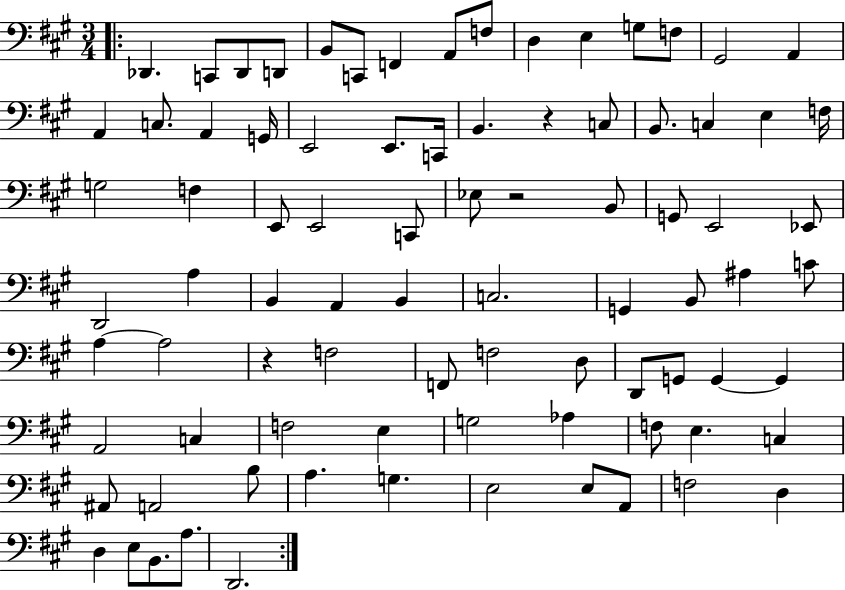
{
  \clef bass
  \numericTimeSignature
  \time 3/4
  \key a \major
  \repeat volta 2 { \bar ".|:" des,4. c,8 des,8 d,8 | b,8 c,8 f,4 a,8 f8 | d4 e4 g8 f8 | gis,2 a,4 | \break a,4 c8. a,4 g,16 | e,2 e,8. c,16 | b,4. r4 c8 | b,8. c4 e4 f16 | \break g2 f4 | e,8 e,2 c,8 | ees8 r2 b,8 | g,8 e,2 ees,8 | \break d,2 a4 | b,4 a,4 b,4 | c2. | g,4 b,8 ais4 c'8 | \break a4~ a2 | r4 f2 | f,8 f2 d8 | d,8 g,8 g,4~ g,4 | \break a,2 c4 | f2 e4 | g2 aes4 | f8 e4. c4 | \break ais,8 a,2 b8 | a4. g4. | e2 e8 a,8 | f2 d4 | \break d4 e8 b,8. a8. | d,2. | }
}